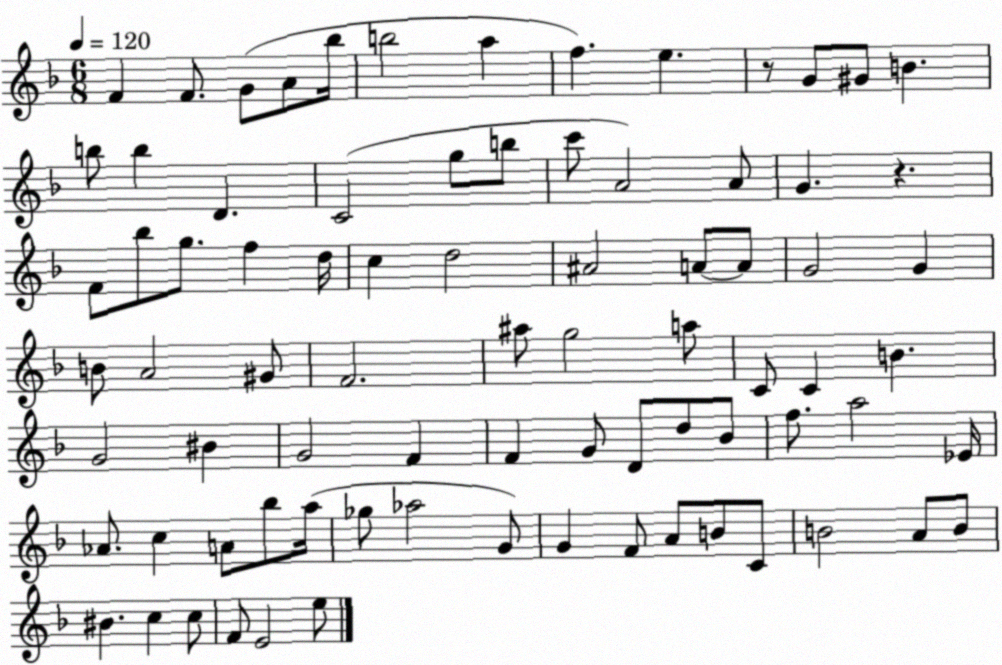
X:1
T:
M:6/8
L:1/8
Q:1/4=120
K:F
F2 F3/2 (G A b/2 | =b4 a2 | f3) e3 | z G ^G =B3 |
=b =b2 D3 | (C4 g =b | c' A4) A | G3 z3 |
F b g3/2 f2 d/2 | c2 d4 | ^A4 =A- =A | G4 G2 |
=B A4 ^G | F6 | ^a g4 =a | C C2 =B3 |
G4 ^B2 | G4 F2 | F2 G D d B | f3/2 a4 _E/2 |
_A3/2 c2 =A b (=a/2 | _g _a4 =G) | G2 F A =B C | =B4 A =B |
^B3 c2 c | F E4 e |]